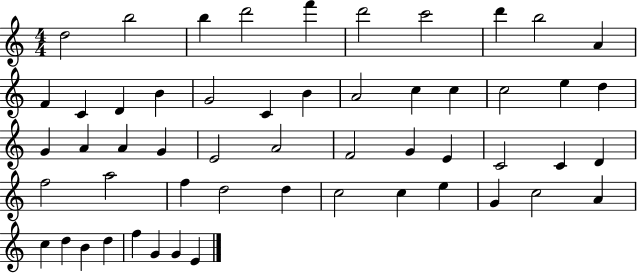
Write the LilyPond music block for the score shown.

{
  \clef treble
  \numericTimeSignature
  \time 4/4
  \key c \major
  d''2 b''2 | b''4 d'''2 f'''4 | d'''2 c'''2 | d'''4 b''2 a'4 | \break f'4 c'4 d'4 b'4 | g'2 c'4 b'4 | a'2 c''4 c''4 | c''2 e''4 d''4 | \break g'4 a'4 a'4 g'4 | e'2 a'2 | f'2 g'4 e'4 | c'2 c'4 d'4 | \break f''2 a''2 | f''4 d''2 d''4 | c''2 c''4 e''4 | g'4 c''2 a'4 | \break c''4 d''4 b'4 d''4 | f''4 g'4 g'4 e'4 | \bar "|."
}